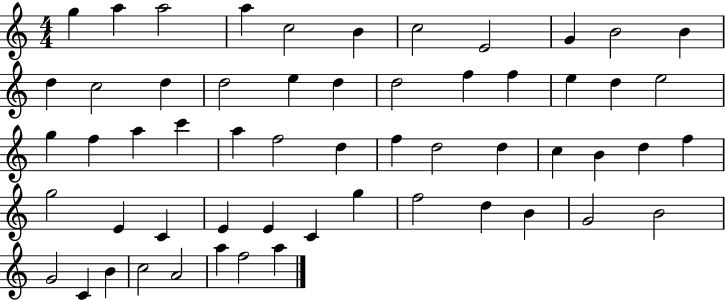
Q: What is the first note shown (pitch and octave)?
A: G5